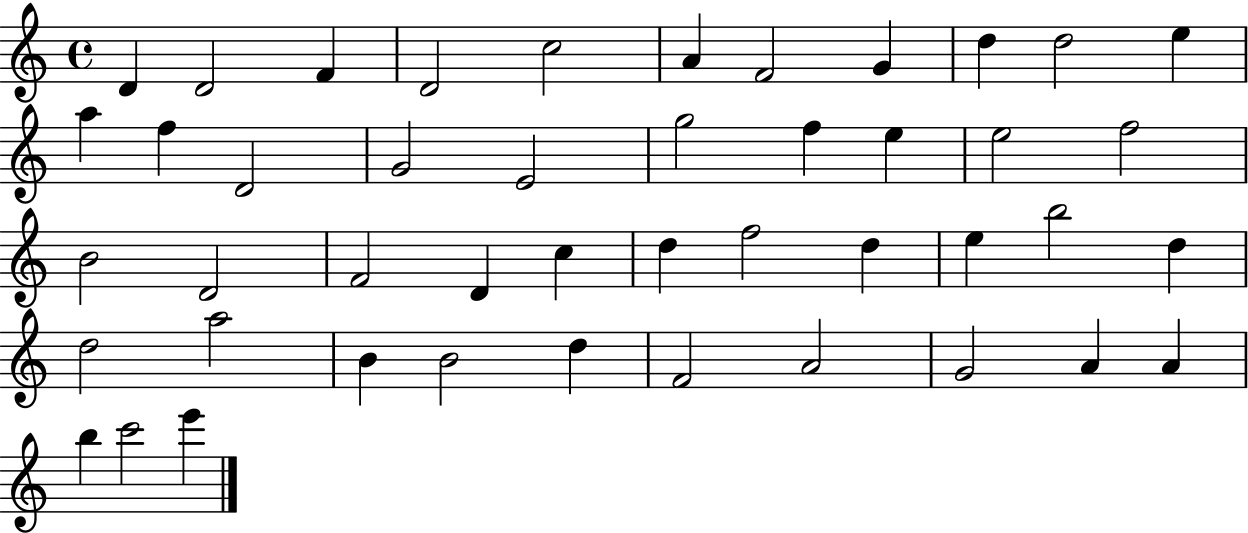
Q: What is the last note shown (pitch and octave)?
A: E6